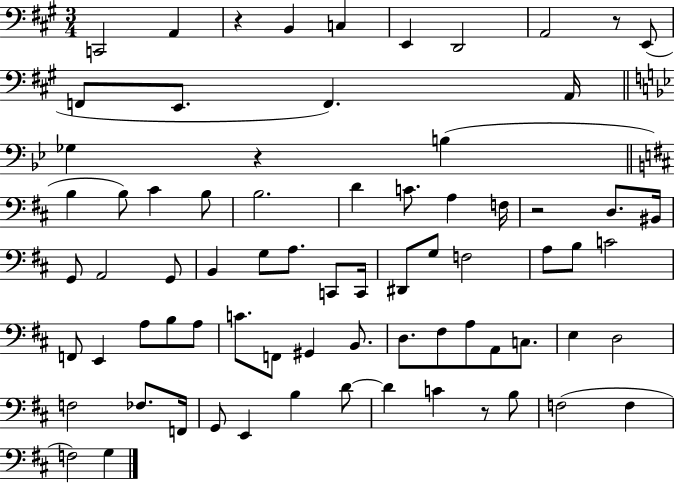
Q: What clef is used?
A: bass